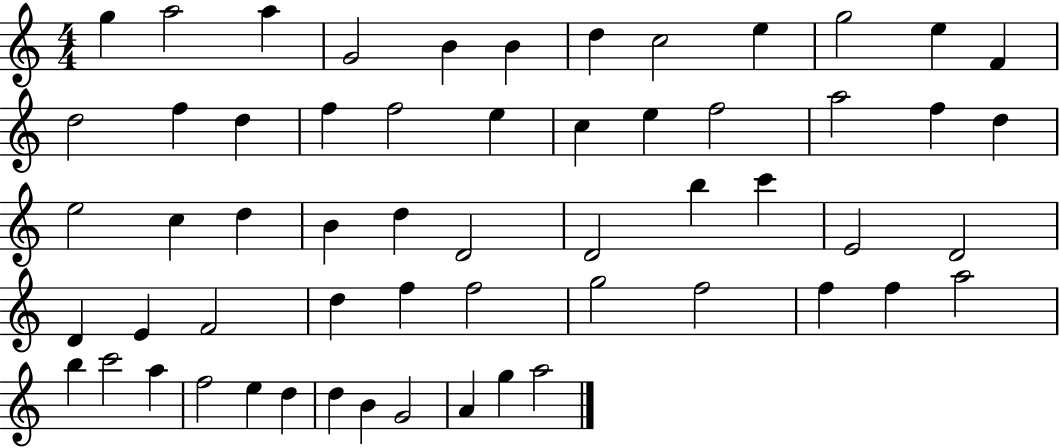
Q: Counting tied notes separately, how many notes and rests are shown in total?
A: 58